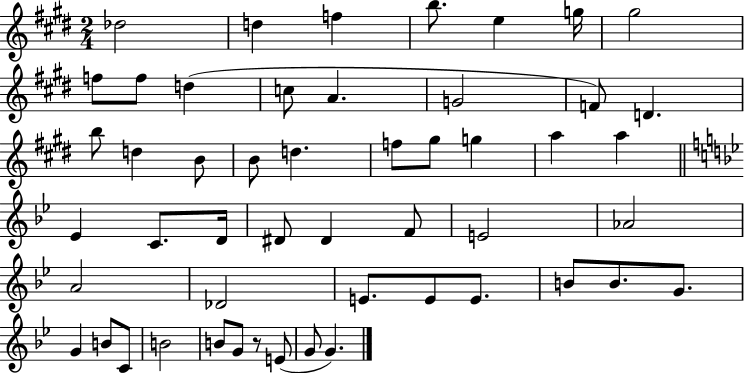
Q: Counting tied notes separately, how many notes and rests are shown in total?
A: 51